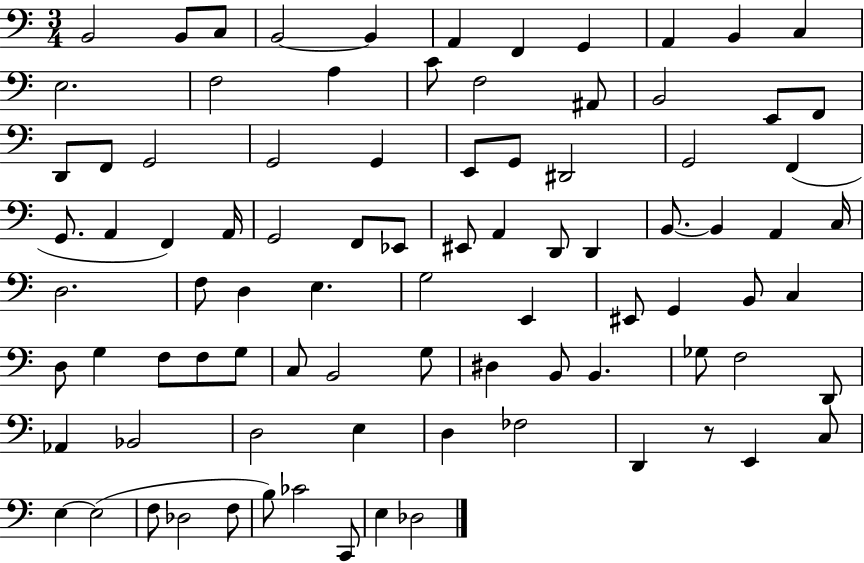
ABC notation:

X:1
T:
M:3/4
L:1/8
K:C clef=bass
B,,4 B,, C, | B,,4- B,,2 | A,,2 F,,2 G,,2 | A,,2 B,,2 C,2 |
E,6 | F,4 A,2 | C F,4 ^A,, | B,,4 E,, F,, |
D,, F,, G,,4 | G,,4 G,,2 | E,, G,, ^D,,4 | G,,4 (F,,2 |
G,,3/2 A,,2 F,,2) A,,/2 | G,,4 F,, _E,, | ^E,, A,,2 D,, D,,2 | B,,3/2- B,,2 A,,2 C,/2 |
D,6 | F, D,2 E,3 | G,4 E,,2 | ^E,, G,,2 B,, C,2 |
D, G,2 F, F, G, | C, B,,4 G, | ^D,2 B,, B,,3 | _G, F,4 D,, |
_A,,2 _B,,4 | D,4 E,2 | D,2 _F,4 | D,,2 z E,,2 C, |
E,2- (E,4 | F, _D,4 F, | B,) _C4 =C,, | E,2 _D,4 |]